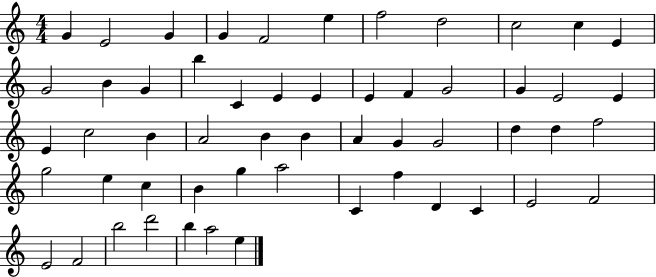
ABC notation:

X:1
T:
M:4/4
L:1/8
K:C
G2 E4 G2 | G2 F4 e2 | f4 d4 | c4 c2 E2 |
G4 B2 G2 | b2 C2 E2 E2 | E2 F2 G4 | G2 E4 E2 |
E2 c4 B2 | A4 B2 B2 | A2 G2 G4 | d2 d2 f4 |
g4 e2 c2 | B2 g2 a4 | C2 f2 D2 C2 | E4 F4 |
E4 F4 | b4 d'4 | b2 a4 e2 |]